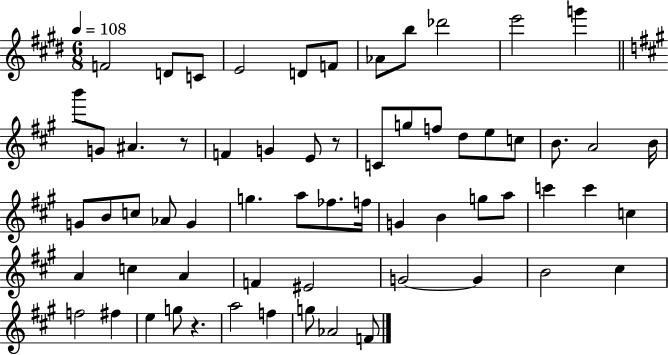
{
  \clef treble
  \numericTimeSignature
  \time 6/8
  \key e \major
  \tempo 4 = 108
  f'2 d'8 c'8 | e'2 d'8 f'8 | aes'8 b''8 des'''2 | e'''2 g'''4 | \break \bar "||" \break \key a \major b'''8 g'8 ais'4. r8 | f'4 g'4 e'8 r8 | c'8 g''8 f''8 d''8 e''8 c''8 | b'8. a'2 b'16 | \break g'8 b'8 c''8 aes'8 g'4 | g''4. a''8 fes''8. f''16 | g'4 b'4 g''8 a''8 | c'''4 c'''4 c''4 | \break a'4 c''4 a'4 | f'4 eis'2 | g'2~ g'4 | b'2 cis''4 | \break f''2 fis''4 | e''4 g''8 r4. | a''2 f''4 | g''8 aes'2 f'8 | \break \bar "|."
}